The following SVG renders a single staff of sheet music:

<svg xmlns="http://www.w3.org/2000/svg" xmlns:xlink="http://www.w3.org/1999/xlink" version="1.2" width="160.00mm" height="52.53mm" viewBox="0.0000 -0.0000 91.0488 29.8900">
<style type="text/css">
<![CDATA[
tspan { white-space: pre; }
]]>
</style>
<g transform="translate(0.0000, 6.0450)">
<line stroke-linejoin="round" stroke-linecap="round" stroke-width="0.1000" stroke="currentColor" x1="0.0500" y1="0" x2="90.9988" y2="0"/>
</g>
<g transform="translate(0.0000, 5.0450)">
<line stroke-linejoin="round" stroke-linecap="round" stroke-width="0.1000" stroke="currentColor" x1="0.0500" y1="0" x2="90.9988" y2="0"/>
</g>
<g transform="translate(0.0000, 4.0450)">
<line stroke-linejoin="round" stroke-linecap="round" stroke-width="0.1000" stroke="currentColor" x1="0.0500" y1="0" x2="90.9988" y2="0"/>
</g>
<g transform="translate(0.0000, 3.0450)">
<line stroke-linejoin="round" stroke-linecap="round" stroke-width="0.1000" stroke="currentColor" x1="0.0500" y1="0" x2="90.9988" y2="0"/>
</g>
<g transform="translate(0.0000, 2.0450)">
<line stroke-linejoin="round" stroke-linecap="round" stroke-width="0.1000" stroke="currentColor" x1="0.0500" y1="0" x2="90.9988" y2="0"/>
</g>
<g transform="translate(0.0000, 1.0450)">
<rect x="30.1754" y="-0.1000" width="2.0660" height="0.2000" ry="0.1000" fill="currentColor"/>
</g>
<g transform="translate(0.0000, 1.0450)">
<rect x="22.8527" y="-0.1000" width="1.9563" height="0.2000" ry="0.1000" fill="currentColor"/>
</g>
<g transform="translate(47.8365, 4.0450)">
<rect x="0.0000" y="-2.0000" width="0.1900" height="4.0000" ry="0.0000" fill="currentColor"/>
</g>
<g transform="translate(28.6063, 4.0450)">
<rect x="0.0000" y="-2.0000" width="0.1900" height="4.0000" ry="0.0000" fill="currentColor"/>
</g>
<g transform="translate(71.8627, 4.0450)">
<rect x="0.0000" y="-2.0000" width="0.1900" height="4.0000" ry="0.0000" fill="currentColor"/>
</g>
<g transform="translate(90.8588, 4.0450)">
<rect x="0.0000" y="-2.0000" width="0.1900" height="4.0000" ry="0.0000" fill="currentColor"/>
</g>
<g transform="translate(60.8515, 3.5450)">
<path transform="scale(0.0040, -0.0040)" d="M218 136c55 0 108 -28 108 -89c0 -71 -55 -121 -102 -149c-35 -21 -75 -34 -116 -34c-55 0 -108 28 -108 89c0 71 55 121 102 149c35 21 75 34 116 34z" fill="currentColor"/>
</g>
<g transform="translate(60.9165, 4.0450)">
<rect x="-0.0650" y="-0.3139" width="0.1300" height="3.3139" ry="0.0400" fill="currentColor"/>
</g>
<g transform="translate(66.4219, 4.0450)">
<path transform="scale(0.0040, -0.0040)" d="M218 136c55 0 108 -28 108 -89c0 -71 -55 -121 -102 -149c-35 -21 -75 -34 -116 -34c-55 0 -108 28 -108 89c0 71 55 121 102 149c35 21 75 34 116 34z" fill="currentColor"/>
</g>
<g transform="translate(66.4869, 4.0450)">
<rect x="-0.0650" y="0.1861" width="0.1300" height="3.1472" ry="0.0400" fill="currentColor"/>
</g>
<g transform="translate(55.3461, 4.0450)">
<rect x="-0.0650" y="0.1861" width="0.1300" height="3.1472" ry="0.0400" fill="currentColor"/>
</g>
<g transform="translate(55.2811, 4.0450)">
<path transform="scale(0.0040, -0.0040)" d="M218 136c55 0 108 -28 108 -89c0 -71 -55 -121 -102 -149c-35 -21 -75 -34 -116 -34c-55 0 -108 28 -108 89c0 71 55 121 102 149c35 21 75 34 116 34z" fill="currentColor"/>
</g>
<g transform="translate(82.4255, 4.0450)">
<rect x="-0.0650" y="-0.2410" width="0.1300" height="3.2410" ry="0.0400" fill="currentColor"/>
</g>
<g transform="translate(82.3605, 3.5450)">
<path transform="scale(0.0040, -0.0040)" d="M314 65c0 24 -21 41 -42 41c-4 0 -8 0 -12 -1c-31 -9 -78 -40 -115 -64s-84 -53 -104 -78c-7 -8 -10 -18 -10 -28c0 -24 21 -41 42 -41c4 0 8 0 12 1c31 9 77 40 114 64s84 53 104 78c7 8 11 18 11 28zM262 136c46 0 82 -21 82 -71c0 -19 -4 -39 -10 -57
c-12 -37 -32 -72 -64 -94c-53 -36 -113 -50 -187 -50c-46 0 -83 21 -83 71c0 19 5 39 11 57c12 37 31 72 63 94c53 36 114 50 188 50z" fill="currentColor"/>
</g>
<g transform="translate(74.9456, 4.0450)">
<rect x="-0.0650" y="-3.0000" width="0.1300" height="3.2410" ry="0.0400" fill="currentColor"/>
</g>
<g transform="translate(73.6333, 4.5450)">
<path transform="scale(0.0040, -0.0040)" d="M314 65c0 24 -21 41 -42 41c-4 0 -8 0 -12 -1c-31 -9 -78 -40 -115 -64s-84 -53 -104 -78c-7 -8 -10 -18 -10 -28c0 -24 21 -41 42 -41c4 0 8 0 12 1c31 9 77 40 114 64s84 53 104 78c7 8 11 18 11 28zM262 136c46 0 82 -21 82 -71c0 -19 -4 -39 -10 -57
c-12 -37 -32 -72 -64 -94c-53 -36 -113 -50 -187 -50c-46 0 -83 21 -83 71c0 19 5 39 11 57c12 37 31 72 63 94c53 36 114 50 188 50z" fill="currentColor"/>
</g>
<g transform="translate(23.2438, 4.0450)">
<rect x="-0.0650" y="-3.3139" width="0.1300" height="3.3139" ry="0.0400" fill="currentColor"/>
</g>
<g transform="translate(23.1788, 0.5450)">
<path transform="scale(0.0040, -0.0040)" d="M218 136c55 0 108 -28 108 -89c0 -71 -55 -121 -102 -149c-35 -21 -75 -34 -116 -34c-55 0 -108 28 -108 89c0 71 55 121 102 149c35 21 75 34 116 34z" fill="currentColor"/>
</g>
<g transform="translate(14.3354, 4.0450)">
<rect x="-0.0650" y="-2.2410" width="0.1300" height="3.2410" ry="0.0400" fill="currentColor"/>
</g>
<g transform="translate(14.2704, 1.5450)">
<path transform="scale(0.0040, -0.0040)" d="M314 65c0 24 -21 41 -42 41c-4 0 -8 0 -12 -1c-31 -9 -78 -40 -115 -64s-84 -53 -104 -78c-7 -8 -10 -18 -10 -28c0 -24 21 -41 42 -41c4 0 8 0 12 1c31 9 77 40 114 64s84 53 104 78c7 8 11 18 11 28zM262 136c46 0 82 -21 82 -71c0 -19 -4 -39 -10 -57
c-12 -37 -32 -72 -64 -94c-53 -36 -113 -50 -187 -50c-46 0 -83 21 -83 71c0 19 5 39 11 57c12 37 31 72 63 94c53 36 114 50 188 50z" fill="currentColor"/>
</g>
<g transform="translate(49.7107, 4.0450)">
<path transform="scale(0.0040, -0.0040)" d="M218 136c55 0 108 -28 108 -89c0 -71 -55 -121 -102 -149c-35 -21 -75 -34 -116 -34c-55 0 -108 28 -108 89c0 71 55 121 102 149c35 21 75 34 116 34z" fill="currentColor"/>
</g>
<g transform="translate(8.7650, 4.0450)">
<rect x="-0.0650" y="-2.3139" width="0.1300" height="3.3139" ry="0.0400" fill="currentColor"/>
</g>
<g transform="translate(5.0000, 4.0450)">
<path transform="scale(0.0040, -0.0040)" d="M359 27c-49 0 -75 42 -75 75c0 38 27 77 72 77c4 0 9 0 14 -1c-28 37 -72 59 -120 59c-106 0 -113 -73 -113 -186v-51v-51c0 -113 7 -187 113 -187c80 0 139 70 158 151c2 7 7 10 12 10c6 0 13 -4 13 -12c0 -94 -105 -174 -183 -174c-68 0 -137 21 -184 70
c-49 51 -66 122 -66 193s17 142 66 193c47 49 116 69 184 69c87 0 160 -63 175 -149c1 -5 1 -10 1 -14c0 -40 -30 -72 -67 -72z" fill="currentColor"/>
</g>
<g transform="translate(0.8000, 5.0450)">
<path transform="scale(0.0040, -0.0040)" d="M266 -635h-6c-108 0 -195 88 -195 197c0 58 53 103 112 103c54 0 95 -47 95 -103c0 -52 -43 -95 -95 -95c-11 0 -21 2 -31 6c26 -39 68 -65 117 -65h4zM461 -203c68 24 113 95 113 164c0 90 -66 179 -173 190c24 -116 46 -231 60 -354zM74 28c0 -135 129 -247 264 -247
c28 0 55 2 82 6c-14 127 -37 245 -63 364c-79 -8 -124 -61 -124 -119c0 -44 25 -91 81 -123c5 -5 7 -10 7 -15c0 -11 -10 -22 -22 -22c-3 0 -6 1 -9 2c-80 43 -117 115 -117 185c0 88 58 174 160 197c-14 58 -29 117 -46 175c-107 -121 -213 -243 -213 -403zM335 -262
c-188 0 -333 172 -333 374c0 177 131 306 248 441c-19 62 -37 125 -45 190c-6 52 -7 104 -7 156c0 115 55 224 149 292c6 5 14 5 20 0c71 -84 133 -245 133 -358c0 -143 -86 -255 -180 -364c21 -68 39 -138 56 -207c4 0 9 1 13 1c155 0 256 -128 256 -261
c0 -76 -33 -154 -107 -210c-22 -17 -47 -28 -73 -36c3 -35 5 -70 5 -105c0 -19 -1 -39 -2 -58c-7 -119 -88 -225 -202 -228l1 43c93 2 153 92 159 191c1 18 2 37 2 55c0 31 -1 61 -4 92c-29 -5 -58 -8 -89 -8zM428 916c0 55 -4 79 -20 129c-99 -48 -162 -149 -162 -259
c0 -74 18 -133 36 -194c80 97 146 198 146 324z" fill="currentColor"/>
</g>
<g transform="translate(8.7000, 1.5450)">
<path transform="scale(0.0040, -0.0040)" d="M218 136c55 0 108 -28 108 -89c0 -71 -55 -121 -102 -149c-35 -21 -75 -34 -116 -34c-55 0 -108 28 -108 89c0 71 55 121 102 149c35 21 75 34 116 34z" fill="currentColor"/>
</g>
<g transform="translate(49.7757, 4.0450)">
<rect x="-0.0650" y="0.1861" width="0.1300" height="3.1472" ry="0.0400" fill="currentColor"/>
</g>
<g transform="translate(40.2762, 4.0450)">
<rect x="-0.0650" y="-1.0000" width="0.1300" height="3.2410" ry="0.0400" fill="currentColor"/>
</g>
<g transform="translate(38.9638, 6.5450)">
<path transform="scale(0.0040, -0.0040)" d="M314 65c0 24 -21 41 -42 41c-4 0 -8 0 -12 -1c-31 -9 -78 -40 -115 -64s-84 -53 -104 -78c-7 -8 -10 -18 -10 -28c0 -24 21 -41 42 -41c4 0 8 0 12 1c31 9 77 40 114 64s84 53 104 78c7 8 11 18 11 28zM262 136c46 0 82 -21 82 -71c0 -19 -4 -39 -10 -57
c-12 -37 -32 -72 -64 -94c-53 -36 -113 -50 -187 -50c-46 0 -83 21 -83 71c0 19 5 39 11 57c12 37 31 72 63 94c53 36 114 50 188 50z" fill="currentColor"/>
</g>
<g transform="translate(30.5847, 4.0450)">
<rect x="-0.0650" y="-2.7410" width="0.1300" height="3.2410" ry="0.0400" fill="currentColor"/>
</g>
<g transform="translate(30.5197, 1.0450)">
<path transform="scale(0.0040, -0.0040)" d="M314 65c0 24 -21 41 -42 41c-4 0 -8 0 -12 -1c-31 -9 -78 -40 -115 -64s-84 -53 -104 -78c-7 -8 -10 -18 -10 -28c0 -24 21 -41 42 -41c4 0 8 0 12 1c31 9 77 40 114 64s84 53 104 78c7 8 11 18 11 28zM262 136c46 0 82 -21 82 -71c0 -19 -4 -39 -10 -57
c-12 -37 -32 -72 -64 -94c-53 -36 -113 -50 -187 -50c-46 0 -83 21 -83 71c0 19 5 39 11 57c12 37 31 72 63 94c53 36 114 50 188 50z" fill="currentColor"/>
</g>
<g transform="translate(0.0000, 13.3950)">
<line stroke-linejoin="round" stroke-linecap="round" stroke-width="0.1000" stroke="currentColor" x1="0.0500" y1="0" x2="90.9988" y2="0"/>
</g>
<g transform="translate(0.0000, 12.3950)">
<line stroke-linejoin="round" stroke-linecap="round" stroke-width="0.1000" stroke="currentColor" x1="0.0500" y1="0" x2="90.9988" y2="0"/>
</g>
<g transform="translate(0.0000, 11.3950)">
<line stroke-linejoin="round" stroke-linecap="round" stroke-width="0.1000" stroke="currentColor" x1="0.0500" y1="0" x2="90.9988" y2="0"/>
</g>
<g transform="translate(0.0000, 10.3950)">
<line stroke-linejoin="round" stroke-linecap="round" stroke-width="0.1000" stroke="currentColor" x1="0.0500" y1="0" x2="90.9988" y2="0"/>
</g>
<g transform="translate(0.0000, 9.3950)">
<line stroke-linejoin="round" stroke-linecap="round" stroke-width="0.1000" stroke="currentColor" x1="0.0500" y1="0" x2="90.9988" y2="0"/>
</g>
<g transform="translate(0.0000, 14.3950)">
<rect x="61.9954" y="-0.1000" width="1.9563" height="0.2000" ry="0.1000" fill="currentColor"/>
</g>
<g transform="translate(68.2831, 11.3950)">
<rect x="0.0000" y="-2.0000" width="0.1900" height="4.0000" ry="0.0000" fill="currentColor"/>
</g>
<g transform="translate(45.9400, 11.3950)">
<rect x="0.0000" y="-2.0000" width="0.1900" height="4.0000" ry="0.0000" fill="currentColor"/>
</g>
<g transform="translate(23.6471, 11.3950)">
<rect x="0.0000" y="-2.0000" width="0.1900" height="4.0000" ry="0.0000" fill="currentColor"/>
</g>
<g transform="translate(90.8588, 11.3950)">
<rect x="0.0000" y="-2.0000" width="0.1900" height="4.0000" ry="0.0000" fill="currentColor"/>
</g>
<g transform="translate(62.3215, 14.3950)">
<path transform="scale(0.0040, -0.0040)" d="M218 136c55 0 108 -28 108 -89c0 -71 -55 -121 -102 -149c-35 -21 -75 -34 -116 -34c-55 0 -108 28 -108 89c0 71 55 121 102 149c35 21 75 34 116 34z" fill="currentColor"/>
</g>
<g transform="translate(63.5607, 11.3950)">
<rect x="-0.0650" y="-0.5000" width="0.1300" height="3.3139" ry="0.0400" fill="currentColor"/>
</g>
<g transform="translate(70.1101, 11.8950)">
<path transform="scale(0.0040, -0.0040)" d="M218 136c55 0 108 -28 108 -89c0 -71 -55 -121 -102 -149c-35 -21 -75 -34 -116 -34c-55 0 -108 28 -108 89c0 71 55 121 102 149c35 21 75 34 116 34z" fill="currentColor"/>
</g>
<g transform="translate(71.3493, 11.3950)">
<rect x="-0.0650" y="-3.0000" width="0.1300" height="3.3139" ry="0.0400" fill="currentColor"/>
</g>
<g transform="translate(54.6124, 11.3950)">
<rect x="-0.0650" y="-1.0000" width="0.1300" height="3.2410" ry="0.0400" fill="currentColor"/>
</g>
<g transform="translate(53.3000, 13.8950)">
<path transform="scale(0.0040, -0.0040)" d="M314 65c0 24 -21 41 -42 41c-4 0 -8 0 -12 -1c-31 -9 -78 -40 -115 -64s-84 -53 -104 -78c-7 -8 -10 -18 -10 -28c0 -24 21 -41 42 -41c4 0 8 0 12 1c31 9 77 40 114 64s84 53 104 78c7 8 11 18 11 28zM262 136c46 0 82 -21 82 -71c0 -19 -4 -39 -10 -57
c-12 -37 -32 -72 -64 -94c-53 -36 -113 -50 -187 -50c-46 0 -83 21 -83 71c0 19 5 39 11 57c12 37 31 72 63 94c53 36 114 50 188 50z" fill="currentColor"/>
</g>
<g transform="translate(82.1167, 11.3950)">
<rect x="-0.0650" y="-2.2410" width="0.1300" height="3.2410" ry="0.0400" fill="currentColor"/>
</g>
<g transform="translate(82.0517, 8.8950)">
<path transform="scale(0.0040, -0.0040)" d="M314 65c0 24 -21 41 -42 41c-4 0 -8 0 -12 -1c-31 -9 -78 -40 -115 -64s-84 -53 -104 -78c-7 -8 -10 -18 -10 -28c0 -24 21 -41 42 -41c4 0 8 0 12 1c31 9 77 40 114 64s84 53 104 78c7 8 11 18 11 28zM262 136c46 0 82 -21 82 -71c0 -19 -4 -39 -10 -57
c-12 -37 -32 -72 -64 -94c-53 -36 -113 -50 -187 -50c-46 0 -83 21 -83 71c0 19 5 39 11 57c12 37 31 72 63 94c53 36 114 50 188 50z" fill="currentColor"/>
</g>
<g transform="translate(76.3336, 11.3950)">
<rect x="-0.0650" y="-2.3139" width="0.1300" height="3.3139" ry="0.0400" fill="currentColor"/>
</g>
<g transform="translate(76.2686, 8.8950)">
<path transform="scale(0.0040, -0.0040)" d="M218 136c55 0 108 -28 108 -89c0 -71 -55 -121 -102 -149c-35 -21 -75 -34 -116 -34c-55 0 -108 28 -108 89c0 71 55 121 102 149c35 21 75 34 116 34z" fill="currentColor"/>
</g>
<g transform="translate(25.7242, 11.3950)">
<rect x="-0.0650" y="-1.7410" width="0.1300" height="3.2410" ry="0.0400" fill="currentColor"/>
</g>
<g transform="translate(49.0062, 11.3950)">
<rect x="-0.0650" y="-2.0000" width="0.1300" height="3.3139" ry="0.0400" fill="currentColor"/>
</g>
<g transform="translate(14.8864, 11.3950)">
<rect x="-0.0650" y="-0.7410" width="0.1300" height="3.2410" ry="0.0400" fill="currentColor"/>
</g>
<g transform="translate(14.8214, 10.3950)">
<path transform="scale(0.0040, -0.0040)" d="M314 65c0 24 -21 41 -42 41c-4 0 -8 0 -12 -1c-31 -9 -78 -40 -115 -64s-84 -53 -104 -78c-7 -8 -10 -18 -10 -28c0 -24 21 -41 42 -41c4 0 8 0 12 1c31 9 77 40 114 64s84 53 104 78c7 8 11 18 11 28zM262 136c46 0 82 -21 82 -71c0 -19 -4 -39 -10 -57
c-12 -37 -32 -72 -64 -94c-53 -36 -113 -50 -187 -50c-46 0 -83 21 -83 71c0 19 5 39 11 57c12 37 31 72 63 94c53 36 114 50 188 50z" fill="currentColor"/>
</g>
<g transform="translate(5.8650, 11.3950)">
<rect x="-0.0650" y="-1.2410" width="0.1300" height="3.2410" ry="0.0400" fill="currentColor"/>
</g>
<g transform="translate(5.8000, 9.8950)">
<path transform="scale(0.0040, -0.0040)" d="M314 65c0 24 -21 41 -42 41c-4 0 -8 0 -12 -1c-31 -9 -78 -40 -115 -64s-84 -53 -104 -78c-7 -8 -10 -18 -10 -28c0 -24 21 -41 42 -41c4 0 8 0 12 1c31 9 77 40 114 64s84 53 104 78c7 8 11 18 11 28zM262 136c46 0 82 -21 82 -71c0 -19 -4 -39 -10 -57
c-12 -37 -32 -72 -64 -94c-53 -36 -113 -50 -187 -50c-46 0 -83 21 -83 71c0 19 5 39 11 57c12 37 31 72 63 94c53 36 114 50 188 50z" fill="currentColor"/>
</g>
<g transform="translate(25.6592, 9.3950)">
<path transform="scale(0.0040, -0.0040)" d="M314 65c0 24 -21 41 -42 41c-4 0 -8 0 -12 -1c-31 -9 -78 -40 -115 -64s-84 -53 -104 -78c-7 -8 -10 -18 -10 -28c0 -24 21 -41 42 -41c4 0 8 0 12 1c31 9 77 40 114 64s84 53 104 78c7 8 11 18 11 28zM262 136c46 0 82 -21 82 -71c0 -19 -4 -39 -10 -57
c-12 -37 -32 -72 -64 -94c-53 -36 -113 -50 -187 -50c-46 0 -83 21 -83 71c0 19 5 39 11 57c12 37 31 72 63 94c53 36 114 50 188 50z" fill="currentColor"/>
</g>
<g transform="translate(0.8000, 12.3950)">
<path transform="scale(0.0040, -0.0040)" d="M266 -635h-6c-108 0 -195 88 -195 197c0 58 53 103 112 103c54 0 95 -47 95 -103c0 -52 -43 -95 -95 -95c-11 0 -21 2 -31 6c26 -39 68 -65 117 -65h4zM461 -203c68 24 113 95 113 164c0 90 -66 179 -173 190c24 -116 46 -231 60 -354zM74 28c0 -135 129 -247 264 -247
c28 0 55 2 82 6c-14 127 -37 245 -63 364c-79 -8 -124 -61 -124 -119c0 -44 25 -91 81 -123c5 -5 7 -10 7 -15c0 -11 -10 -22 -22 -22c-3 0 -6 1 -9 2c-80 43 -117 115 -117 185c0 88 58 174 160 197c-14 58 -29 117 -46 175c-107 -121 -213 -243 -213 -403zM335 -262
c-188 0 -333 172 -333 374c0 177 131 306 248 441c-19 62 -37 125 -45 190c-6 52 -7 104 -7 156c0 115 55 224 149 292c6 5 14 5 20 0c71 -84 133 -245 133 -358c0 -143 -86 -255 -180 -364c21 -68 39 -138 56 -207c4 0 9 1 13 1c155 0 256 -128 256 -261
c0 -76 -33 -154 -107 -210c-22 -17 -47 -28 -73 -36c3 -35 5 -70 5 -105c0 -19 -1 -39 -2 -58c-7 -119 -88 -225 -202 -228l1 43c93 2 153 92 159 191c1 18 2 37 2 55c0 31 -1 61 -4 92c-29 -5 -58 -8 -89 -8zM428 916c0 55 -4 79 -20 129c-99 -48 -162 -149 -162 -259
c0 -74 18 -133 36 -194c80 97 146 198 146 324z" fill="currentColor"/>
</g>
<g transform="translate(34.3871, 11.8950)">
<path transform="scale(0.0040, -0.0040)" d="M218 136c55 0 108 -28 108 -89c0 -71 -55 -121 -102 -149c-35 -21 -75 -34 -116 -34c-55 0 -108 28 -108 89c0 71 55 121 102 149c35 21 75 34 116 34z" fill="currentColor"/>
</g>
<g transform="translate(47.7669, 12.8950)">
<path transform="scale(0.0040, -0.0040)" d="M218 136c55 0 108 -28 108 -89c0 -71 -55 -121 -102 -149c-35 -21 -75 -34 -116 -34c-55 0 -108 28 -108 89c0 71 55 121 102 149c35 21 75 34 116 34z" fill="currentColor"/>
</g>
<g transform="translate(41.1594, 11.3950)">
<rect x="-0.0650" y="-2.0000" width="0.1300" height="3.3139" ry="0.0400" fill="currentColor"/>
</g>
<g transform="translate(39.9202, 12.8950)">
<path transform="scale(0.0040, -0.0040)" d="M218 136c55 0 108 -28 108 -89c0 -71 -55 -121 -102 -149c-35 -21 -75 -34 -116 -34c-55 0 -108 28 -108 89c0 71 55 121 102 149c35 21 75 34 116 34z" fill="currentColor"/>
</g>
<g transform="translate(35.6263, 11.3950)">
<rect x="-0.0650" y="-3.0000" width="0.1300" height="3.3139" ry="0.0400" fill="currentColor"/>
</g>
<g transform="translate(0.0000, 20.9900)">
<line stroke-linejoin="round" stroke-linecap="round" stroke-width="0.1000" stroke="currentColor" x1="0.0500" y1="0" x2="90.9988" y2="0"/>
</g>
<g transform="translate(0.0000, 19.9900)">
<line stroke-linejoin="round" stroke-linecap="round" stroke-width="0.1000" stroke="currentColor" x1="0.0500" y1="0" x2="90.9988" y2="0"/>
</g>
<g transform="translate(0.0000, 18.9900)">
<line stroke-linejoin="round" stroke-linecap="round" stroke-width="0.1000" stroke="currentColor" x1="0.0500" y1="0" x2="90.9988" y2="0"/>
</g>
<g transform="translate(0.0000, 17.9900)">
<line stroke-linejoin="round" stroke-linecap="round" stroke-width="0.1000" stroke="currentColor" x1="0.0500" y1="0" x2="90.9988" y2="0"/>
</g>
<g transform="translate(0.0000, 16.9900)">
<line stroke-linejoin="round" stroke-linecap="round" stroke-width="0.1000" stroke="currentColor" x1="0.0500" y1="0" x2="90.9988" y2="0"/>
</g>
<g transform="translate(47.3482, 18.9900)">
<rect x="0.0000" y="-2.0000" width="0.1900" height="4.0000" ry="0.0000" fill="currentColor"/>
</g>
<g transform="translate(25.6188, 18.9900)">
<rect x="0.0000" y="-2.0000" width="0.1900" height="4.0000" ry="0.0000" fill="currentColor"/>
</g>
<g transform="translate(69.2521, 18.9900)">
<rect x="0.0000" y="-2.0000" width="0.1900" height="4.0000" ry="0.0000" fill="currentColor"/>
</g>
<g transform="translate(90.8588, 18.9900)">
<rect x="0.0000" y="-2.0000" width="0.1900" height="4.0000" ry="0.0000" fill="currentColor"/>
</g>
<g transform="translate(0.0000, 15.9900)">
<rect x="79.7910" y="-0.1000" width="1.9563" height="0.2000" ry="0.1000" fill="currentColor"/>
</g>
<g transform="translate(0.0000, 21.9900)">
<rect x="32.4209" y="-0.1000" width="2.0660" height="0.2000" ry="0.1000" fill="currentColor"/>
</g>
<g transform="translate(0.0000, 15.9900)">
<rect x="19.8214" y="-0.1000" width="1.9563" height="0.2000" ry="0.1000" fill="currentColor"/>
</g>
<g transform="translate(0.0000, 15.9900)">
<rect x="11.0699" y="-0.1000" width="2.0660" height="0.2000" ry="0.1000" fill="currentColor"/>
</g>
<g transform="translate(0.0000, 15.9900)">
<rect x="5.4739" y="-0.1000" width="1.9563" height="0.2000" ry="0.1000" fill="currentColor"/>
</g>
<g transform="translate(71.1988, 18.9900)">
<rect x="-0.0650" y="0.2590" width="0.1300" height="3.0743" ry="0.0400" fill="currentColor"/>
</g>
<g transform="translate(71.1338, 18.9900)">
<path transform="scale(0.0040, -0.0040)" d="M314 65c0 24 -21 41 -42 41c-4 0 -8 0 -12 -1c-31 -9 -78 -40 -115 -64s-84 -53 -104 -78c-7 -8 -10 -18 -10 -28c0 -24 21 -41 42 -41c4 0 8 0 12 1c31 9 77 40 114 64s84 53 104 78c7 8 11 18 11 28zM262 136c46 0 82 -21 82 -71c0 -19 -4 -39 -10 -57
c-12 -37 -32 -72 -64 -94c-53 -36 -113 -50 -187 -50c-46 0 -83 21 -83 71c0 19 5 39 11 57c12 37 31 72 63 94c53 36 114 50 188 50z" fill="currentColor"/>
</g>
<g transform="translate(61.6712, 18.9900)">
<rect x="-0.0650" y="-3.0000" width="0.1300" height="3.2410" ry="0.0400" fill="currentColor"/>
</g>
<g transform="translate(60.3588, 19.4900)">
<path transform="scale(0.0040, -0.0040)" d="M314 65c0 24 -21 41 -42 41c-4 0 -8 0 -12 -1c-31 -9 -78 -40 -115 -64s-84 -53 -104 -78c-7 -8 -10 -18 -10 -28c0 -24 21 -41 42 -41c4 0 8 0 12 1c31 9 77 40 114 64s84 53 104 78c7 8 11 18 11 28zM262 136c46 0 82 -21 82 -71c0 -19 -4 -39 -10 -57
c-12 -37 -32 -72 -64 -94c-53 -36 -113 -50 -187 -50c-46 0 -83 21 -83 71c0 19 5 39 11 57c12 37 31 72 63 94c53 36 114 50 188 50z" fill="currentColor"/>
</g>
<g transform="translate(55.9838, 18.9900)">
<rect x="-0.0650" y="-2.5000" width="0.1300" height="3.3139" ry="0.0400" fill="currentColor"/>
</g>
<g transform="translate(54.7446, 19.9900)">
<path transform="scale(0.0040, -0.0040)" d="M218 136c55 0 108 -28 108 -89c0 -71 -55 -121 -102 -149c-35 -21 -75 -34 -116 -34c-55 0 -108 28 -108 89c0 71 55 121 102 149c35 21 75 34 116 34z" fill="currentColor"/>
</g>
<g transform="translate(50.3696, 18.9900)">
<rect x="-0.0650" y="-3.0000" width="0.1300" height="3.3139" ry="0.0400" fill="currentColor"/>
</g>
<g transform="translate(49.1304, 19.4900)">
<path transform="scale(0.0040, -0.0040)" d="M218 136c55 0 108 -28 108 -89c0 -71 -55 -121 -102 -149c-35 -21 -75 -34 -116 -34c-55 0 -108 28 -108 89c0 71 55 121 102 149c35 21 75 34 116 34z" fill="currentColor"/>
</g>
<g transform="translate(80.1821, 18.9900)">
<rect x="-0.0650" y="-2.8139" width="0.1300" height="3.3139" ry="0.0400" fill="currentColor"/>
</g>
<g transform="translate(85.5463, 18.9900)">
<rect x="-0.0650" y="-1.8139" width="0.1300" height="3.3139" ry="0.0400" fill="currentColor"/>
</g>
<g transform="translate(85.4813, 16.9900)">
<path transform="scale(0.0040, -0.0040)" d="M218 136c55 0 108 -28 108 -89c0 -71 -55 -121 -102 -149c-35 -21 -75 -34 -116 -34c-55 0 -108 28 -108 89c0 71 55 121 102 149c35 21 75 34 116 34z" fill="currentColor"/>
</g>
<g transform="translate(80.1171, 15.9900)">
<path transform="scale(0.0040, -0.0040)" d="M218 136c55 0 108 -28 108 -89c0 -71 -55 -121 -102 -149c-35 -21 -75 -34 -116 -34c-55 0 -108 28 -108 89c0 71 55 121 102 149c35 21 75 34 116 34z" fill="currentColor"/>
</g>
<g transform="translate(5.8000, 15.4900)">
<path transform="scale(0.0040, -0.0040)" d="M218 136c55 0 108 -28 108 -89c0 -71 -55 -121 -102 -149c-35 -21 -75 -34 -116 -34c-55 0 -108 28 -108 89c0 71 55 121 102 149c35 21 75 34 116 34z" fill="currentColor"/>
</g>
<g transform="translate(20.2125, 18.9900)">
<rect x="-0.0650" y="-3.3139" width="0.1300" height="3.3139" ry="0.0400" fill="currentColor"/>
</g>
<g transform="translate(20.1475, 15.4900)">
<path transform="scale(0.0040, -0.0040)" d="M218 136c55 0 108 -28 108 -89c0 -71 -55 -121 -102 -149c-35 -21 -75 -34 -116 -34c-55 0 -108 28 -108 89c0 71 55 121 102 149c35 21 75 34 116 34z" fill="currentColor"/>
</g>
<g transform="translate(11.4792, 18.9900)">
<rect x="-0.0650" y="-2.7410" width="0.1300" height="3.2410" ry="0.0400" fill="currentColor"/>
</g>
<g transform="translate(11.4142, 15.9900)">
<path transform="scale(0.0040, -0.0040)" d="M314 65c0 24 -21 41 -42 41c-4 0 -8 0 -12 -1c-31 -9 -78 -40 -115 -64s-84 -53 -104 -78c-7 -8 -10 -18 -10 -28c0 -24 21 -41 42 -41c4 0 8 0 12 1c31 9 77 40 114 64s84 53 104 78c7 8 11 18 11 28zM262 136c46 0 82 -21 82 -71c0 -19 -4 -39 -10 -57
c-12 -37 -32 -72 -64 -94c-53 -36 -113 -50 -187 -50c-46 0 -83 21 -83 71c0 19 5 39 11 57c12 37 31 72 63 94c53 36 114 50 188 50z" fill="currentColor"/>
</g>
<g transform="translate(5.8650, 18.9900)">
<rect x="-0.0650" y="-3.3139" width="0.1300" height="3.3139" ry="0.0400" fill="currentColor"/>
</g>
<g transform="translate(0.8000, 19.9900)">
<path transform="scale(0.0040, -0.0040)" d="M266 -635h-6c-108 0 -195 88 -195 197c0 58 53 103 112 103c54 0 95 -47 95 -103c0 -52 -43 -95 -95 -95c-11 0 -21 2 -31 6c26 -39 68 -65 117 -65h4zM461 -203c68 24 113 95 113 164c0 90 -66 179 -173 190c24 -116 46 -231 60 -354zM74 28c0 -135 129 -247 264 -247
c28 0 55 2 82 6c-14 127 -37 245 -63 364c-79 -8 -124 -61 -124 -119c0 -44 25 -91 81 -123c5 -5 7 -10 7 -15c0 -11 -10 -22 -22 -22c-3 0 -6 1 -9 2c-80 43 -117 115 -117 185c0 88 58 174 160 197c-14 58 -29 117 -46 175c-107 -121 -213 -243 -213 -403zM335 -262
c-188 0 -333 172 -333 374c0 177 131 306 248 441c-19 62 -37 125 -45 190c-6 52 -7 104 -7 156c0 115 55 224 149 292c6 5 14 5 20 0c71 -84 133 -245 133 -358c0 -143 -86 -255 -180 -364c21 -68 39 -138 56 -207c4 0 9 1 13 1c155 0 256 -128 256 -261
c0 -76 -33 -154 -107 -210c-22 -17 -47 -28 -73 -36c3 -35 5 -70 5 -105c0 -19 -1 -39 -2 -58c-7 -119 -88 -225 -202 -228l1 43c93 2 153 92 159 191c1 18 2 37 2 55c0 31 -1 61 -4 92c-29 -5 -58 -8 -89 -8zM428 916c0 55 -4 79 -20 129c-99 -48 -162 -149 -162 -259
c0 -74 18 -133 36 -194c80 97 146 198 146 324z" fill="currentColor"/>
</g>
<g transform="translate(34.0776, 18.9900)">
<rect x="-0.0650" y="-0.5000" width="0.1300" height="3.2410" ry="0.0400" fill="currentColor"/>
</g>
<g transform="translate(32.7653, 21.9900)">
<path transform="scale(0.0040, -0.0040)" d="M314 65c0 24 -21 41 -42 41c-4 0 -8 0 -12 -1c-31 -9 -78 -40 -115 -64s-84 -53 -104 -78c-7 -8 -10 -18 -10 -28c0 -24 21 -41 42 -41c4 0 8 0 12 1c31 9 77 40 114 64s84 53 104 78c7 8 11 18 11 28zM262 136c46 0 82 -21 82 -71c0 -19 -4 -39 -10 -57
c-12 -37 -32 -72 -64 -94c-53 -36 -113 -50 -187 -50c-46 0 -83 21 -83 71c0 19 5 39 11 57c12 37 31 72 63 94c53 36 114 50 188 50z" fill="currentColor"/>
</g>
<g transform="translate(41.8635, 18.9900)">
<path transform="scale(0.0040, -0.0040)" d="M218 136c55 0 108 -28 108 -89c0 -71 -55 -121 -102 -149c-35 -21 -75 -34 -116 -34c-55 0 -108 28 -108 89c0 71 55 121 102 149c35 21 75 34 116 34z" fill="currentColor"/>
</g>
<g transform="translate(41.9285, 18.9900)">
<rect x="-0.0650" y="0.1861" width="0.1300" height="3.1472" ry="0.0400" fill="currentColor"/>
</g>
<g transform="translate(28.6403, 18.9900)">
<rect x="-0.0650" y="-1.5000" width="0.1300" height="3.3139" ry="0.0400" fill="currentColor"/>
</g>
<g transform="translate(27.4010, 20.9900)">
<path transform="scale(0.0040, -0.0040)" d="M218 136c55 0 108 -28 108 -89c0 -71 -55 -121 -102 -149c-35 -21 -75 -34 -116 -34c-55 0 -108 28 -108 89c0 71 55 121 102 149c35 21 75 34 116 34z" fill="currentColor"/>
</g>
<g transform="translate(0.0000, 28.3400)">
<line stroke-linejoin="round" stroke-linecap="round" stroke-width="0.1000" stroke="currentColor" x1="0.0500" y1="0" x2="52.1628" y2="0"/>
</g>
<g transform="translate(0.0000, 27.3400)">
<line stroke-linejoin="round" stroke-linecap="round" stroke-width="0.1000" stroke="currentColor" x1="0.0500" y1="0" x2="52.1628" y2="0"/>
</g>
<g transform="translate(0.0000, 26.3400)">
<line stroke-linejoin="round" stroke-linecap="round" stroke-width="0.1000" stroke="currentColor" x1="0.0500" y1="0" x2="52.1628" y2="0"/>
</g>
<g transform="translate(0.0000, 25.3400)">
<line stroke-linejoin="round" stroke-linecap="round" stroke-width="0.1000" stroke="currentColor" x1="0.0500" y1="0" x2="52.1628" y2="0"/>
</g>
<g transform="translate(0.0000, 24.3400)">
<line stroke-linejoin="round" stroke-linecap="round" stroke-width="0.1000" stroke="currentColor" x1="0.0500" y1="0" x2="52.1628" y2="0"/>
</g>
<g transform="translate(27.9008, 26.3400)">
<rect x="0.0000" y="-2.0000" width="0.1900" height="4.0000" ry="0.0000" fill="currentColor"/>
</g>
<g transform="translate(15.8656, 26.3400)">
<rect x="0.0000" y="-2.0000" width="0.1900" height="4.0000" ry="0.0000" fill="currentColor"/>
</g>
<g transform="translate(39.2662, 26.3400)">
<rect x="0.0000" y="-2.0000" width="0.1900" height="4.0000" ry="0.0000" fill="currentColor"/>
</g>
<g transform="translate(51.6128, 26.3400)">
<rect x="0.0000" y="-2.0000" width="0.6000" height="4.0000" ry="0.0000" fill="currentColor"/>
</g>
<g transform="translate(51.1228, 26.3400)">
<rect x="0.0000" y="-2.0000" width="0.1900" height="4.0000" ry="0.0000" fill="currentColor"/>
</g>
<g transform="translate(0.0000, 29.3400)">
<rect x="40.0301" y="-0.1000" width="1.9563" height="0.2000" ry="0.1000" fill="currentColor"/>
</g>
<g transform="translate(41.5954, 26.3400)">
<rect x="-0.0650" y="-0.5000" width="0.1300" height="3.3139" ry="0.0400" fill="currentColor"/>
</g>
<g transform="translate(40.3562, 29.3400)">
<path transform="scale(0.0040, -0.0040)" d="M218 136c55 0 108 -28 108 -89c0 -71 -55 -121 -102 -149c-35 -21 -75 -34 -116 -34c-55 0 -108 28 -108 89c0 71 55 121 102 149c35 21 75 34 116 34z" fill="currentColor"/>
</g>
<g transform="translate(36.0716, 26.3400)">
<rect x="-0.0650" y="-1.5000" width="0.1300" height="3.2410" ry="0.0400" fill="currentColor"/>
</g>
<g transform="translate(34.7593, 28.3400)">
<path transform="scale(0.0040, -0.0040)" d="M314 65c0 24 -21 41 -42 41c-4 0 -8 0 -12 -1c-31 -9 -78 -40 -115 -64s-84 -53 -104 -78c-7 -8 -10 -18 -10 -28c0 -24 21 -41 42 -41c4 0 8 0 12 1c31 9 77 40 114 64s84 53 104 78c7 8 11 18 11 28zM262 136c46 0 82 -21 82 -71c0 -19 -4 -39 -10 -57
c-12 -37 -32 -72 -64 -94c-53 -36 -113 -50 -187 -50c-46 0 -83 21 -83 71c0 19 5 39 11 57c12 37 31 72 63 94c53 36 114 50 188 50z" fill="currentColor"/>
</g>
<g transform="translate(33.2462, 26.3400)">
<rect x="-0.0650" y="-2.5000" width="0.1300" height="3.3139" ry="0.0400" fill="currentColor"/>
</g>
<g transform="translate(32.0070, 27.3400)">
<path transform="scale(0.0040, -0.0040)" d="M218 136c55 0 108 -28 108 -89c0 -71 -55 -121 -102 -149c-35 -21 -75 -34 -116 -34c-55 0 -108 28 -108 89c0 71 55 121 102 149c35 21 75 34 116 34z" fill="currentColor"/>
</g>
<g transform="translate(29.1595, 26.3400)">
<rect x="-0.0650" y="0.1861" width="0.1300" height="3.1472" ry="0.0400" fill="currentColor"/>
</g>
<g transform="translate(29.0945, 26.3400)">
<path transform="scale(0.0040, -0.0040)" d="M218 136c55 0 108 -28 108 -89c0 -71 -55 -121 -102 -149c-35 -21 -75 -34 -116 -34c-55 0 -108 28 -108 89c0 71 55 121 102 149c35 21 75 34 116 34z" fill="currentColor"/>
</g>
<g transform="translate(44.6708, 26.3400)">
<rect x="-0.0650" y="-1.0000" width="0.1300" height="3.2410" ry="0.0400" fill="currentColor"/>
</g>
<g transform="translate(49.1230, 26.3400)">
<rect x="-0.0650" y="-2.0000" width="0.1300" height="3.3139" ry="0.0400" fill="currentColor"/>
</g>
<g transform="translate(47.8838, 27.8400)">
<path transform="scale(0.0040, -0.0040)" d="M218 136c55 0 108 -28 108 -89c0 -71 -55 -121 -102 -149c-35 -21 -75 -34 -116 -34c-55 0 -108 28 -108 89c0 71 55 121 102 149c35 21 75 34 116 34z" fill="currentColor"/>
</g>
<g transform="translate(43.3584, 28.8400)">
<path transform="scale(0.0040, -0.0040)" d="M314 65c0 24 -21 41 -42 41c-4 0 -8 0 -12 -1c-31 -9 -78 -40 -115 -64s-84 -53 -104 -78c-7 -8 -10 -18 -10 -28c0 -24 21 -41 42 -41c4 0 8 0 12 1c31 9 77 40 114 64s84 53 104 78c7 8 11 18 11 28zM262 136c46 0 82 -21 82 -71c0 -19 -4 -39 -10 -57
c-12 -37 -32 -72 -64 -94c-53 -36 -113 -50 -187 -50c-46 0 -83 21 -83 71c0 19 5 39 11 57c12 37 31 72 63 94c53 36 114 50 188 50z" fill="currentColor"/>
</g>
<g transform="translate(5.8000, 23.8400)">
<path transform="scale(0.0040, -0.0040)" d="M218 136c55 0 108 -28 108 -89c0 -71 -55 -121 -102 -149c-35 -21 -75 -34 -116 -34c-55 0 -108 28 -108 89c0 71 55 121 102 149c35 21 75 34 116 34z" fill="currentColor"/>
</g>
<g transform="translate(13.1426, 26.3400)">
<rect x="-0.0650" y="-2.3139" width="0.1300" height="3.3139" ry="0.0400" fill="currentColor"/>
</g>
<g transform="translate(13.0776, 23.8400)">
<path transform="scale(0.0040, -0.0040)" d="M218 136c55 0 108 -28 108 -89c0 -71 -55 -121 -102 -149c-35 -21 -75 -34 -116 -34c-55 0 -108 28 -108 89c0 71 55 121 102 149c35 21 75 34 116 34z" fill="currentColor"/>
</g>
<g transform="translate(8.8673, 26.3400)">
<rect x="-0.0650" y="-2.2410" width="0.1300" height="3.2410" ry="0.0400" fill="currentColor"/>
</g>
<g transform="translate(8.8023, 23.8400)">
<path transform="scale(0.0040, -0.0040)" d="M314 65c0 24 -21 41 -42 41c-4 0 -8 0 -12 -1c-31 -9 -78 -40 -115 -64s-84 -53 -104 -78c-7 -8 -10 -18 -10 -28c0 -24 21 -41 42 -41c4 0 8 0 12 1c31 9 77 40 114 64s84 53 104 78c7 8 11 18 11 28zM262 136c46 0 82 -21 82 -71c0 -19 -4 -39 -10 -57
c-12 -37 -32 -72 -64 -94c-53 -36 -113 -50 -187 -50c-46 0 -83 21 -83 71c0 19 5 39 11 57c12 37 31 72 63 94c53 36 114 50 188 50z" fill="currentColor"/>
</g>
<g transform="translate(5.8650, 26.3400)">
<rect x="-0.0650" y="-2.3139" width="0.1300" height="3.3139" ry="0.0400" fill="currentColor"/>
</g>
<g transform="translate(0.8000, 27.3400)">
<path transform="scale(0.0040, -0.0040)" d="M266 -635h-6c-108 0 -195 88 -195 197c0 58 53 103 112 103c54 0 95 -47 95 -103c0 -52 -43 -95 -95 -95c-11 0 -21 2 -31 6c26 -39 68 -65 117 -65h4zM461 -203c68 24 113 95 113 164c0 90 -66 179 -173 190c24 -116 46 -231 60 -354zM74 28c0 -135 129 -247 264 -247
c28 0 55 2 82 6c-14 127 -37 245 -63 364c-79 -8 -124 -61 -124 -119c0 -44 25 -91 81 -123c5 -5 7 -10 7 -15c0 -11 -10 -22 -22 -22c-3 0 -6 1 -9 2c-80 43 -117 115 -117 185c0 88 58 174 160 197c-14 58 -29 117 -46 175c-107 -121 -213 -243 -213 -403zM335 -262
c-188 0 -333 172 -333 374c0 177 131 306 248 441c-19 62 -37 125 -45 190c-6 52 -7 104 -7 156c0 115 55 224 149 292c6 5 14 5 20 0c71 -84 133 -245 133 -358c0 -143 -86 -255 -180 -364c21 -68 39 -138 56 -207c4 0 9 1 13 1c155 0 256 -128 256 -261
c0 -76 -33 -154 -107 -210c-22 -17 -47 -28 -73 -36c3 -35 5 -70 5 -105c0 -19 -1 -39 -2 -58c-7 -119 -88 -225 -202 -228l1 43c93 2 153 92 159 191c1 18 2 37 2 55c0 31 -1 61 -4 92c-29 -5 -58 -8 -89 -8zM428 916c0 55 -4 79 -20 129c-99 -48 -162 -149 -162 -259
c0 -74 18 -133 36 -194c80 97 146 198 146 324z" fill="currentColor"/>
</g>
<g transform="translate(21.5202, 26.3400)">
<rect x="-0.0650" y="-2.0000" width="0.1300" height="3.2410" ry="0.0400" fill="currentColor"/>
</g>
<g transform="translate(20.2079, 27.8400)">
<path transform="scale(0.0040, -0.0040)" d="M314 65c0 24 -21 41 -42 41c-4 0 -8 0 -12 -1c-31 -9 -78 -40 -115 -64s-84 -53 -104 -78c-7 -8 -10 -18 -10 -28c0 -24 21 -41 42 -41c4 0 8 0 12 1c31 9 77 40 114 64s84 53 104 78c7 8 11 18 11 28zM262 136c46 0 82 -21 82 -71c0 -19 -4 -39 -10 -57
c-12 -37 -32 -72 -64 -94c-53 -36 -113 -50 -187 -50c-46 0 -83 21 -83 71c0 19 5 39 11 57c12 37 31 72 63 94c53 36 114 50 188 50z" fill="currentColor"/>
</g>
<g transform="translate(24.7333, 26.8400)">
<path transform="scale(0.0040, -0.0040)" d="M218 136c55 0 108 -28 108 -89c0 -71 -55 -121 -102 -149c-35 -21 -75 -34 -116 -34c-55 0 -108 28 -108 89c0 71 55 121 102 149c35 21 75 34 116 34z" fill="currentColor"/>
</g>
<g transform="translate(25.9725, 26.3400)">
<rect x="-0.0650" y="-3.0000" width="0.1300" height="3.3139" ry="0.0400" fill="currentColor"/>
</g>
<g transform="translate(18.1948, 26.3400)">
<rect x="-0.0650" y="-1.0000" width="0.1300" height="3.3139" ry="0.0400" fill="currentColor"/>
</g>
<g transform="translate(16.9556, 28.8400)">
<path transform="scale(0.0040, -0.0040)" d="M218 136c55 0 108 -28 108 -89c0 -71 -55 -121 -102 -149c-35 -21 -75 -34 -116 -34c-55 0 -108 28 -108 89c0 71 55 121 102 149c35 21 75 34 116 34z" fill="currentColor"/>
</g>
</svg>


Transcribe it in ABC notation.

X:1
T:
M:C
L:1/8
K:C
g2 g4 b2 | a4 D4 | B2 B2 c2 B2 | A4 c4 |
e4 d4 | f4 A2 F2 | F2 D4 C2 | A2 g2 g4 |
b2 a4 b2 | E2 C4 B2 | A2 G2 A4 | B4 a2 f2 |
g2 g4 g2 | D2 F4 A2 | B2 G2 E4 | C2 D4 F2 |]